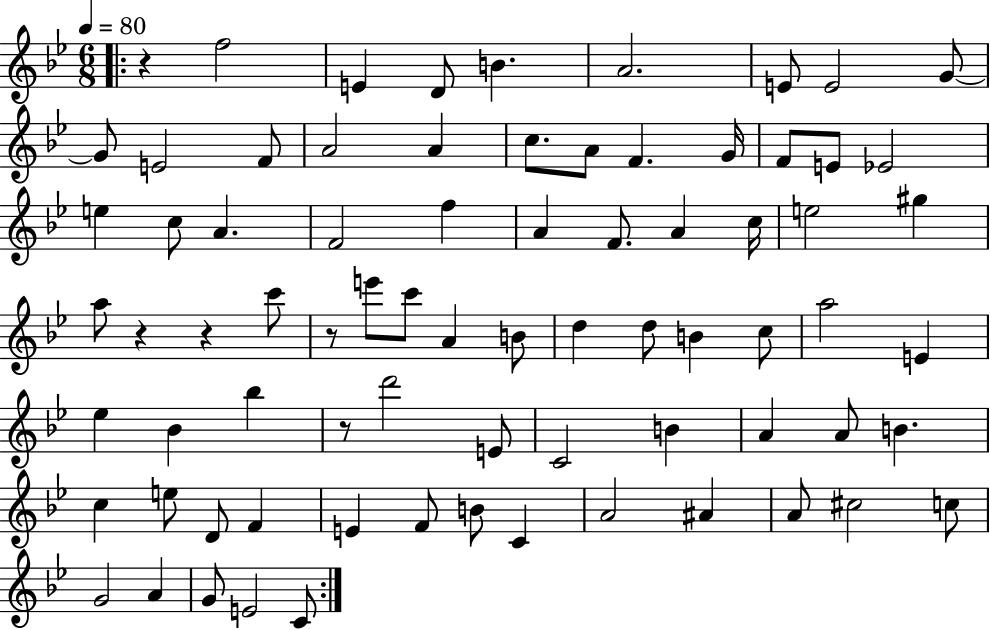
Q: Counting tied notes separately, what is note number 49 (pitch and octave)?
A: C4